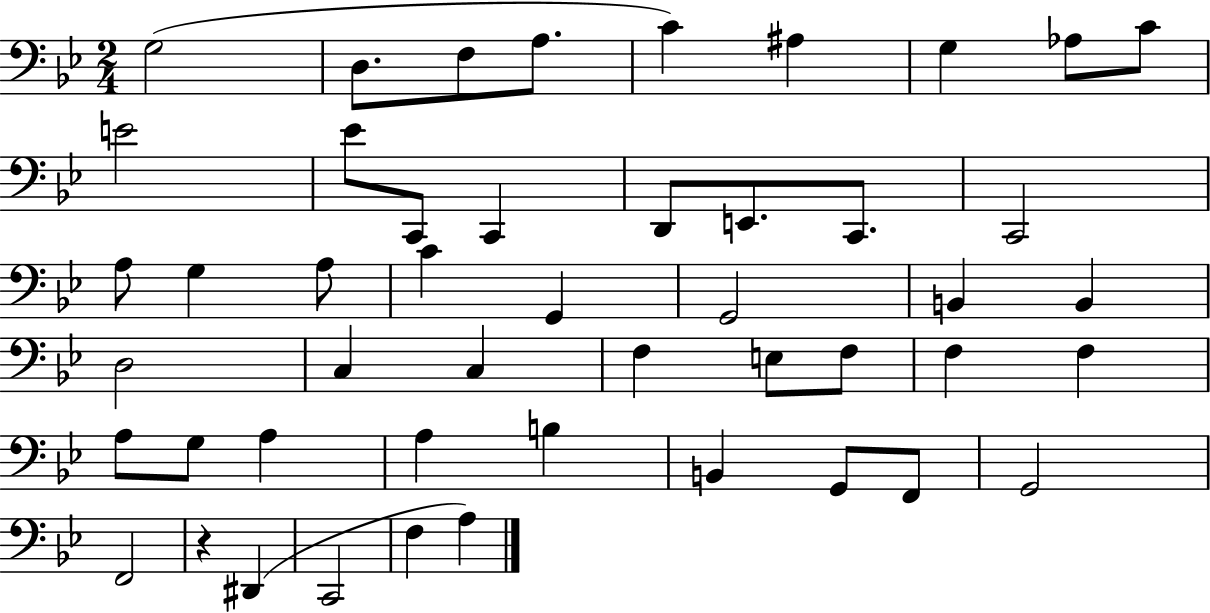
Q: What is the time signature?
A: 2/4